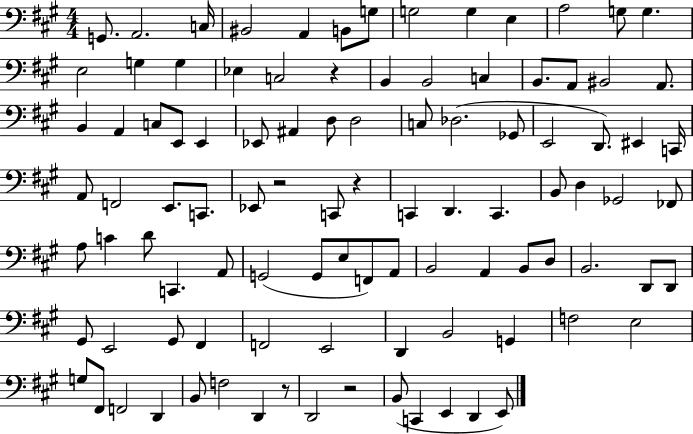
{
  \clef bass
  \numericTimeSignature
  \time 4/4
  \key a \major
  g,8. a,2. c16 | bis,2 a,4 b,8 g8 | g2 g4 e4 | a2 g8 g4. | \break e2 g4 g4 | ees4 c2 r4 | b,4 b,2 c4 | b,8. a,8 bis,2 a,8. | \break b,4 a,4 c8 e,8 e,4 | ees,8 ais,4 d8 d2 | c8 des2.( ges,8 | e,2 d,8.) eis,4 c,16 | \break a,8 f,2 e,8. c,8. | ees,8 r2 c,8 r4 | c,4 d,4. c,4. | b,8 d4 ges,2 fes,8 | \break a8 c'4 d'8 c,4. a,8 | g,2( g,8 e8 f,8) a,8 | b,2 a,4 b,8 d8 | b,2. d,8 d,8 | \break gis,8 e,2 gis,8 fis,4 | f,2 e,2 | d,4 b,2 g,4 | f2 e2 | \break g8 fis,8 f,2 d,4 | b,8 f2 d,4 r8 | d,2 r2 | b,8( c,4 e,4 d,4 e,8) | \break \bar "|."
}